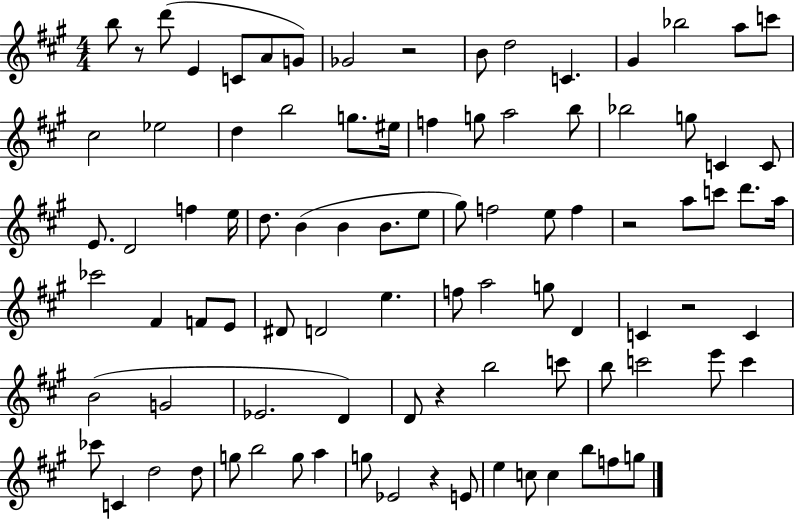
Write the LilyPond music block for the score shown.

{
  \clef treble
  \numericTimeSignature
  \time 4/4
  \key a \major
  b''8 r8 d'''8( e'4 c'8 a'8 g'8) | ges'2 r2 | b'8 d''2 c'4. | gis'4 bes''2 a''8 c'''8 | \break cis''2 ees''2 | d''4 b''2 g''8. eis''16 | f''4 g''8 a''2 b''8 | bes''2 g''8 c'4 c'8 | \break e'8. d'2 f''4 e''16 | d''8. b'4( b'4 b'8. e''8 | gis''8) f''2 e''8 f''4 | r2 a''8 c'''8 d'''8. a''16 | \break ces'''2 fis'4 f'8 e'8 | dis'8 d'2 e''4. | f''8 a''2 g''8 d'4 | c'4 r2 c'4 | \break b'2( g'2 | ees'2. d'4) | d'8 r4 b''2 c'''8 | b''8 c'''2 e'''8 c'''4 | \break ces'''8 c'4 d''2 d''8 | g''8 b''2 g''8 a''4 | g''8 ees'2 r4 e'8 | e''4 c''8 c''4 b''8 f''8 g''8 | \break \bar "|."
}